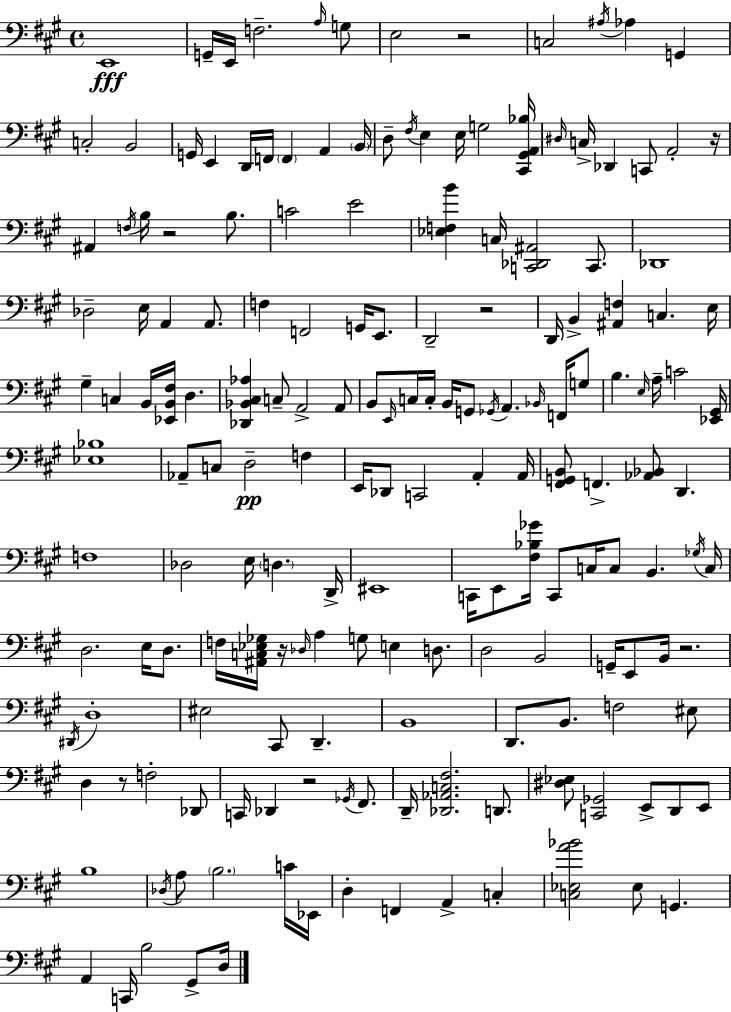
{
  \clef bass
  \time 4/4
  \defaultTimeSignature
  \key a \major
  e,1\fff | g,16-- e,16 f2.-- \grace { a16 } g8 | e2 r2 | c2 \acciaccatura { ais16 } aes4 g,4 | \break c2-. b,2 | g,16 e,4 d,16 f,16 \parenthesize f,4 a,4 \parenthesize b,16 | d8-- \acciaccatura { fis16 } e4 e16 g2 <cis, gis, a, bes>16 | \grace { dis16 } c16-> des,4 c,8 a,2-. r16 | \break ais,4 \acciaccatura { f16 } b16 r2 b8. | c'2 e'2 | <ees f b'>4 c16 <c, des, ais,>2 c,8. | des,1 | \break des2-- e16 a,4 a,8. | f4 f,2 g,16 e,8. | d,2-- r2 | d,16 b,4-> <ais, f>4 c4. e16 | \break gis4-- c4 b,16 <ees, b, fis>16 d4. | <des, bes, cis aes>4 c8-- a,2-> a,8 | b,8 \grace { e,16 } c16 c16-. b,16 g,8 \acciaccatura { ges,16 } a,4. \grace { bes,16 } f,16 g8 | b4. \grace { e16 } a16-- c'2 <ees, gis,>16 | \break <ees bes>1 | aes,8-- c8 d2--\pp f4 | e,16 des,8 c,2 a,4-. a,16 | <fis, g, b,>8 f,4.-> <aes, bes,>8 d,4. | \break f1 | des2 e16 \parenthesize d4. d,16-> | eis,1 | c,16 e,8 <fis bes ges'>16 c,8 c16 c8 b,4. \acciaccatura { ges16 } c16 | \break d2. e16 d8. | f16 <ais, c ees ges>16 r16 \grace { des16 } a4 g8 e4 d8. | d2 b,2 | g,16-- e,8 b,16 r2. | \break \acciaccatura { dis,16 } d1-. | eis2 cis,8 d,4.-- | b,1 | d,8. b,8. f2 eis8 | \break d4 r8 f2-. des,8 | c,16 des,4 r2 \acciaccatura { ges,16 } fis,8. | d,16-- <des, aes, c fis>2. d,8. | <dis ees>8 <c, ges,>2 e,8-> d,8 e,8 | \break b1 | \acciaccatura { des16 } a8 \parenthesize b2. c'16 ees,16 | d4-. f,4 a,4-> c4-. | <c ees a' bes'>2 ees8 g,4. | \break a,4 c,16 b2 gis,8-> d16 | \bar "|."
}